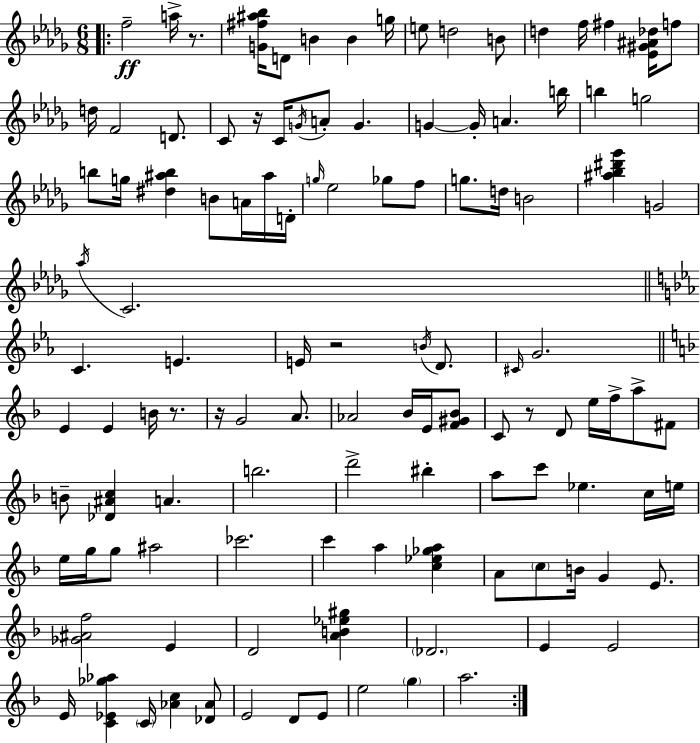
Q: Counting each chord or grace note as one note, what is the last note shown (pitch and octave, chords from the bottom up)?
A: A5